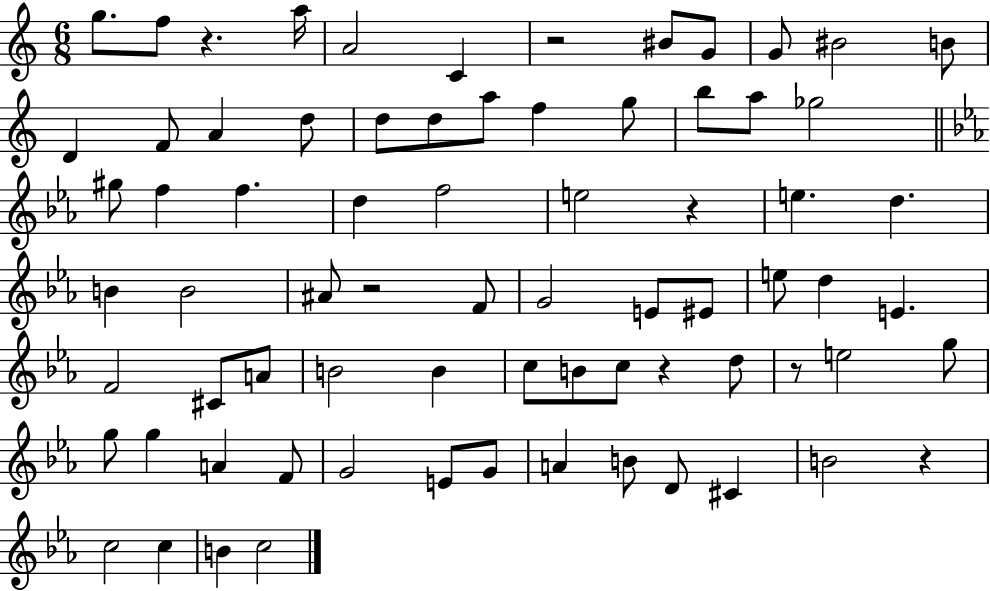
G5/e. F5/e R/q. A5/s A4/h C4/q R/h B#4/e G4/e G4/e B#4/h B4/e D4/q F4/e A4/q D5/e D5/e D5/e A5/e F5/q G5/e B5/e A5/e Gb5/h G#5/e F5/q F5/q. D5/q F5/h E5/h R/q E5/q. D5/q. B4/q B4/h A#4/e R/h F4/e G4/h E4/e E#4/e E5/e D5/q E4/q. F4/h C#4/e A4/e B4/h B4/q C5/e B4/e C5/e R/q D5/e R/e E5/h G5/e G5/e G5/q A4/q F4/e G4/h E4/e G4/e A4/q B4/e D4/e C#4/q B4/h R/q C5/h C5/q B4/q C5/h